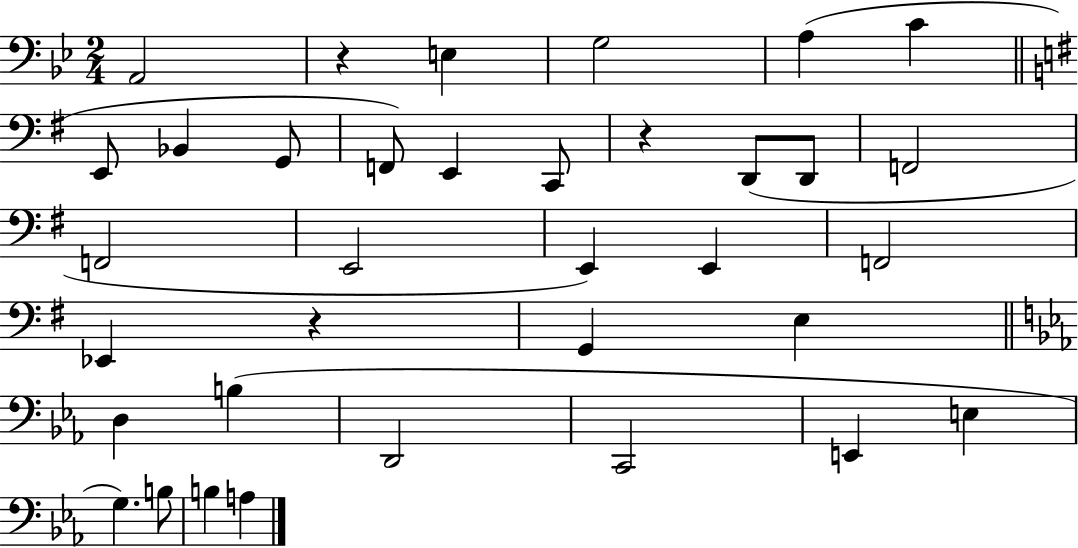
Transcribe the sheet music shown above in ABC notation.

X:1
T:
M:2/4
L:1/8
K:Bb clef=bass
A,,4 | z2 =E,2 | G,4 | (A,2 C2 ||
K:Em clef=bass
E,, _B,,2 G,, | =F,,) E,,2 C,, | z2 (D,, D,, | =F,,4 |
=F,,4 | E,,4 | E,,2) E,,2 | =F,,4 |
_E,,2 z2 | G,,2 E,2 ||
K:Eb clef=bass
D,2 (=B,2 | D,,4 | C,,4 | =E,,2 =E,2 |
G,3) =B, | =B,2 =A,2 |]